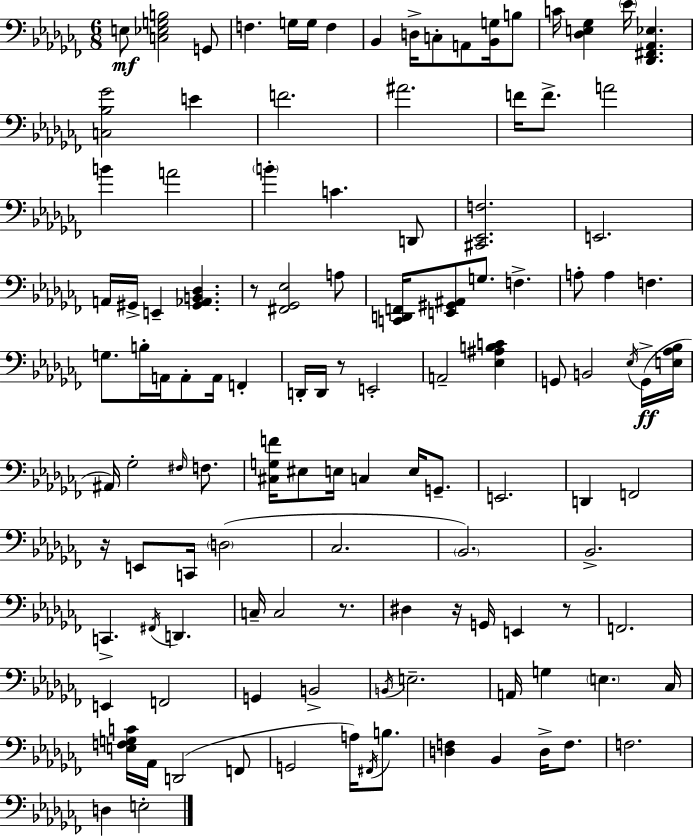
E3/e [C3,Eb3,G3,B3]/h G2/e F3/q. G3/s G3/s F3/q Bb2/q D3/s C3/e A2/e [Bb2,G3]/s B3/e C4/s [Db3,E3,Gb3]/q Eb4/s [Db2,F#2,Ab2,Eb3]/q. [C3,Bb3,Gb4]/h E4/q F4/h. A#4/h. F4/s F4/e. A4/h B4/q A4/h B4/q C4/q. D2/e [C#2,Eb2,F3]/h. E2/h. A2/s G#2/s E2/q [G#2,Ab2,B2,Db3]/q. R/e [F#2,Gb2,Eb3]/h A3/e [C2,D2,F2]/s [E2,G#2,A#2]/e G3/e. F3/q. A3/e A3/q F3/q. G3/e. B3/s A2/s A2/e A2/s F2/q D2/s D2/s R/e E2/h A2/h [Eb3,A#3,B3,C4]/q G2/e B2/h {Eb3/s} G2/s [E3,Ab3,Bb3]/s A#2/s Gb3/h {F#3/s} F3/e. [C#3,G3,F4]/s E#3/e E3/s C3/q E3/s G2/e. E2/h. D2/q F2/h R/s E2/e C2/s D3/h Cb3/h. Bb2/h. Bb2/h. C2/q. {F#2/s} D2/q. C3/s C3/h R/e. D#3/q R/s G2/s E2/q R/e F2/h. E2/q F2/h G2/q B2/h {B2/s} E3/h. A2/s G3/q E3/q. Cb3/s [E3,F3,G3,C4]/s Ab2/s D2/h F2/e G2/h A3/s {F#2/s} B3/e. [D3,F3]/q Bb2/q D3/s F3/e. F3/h. D3/q E3/h